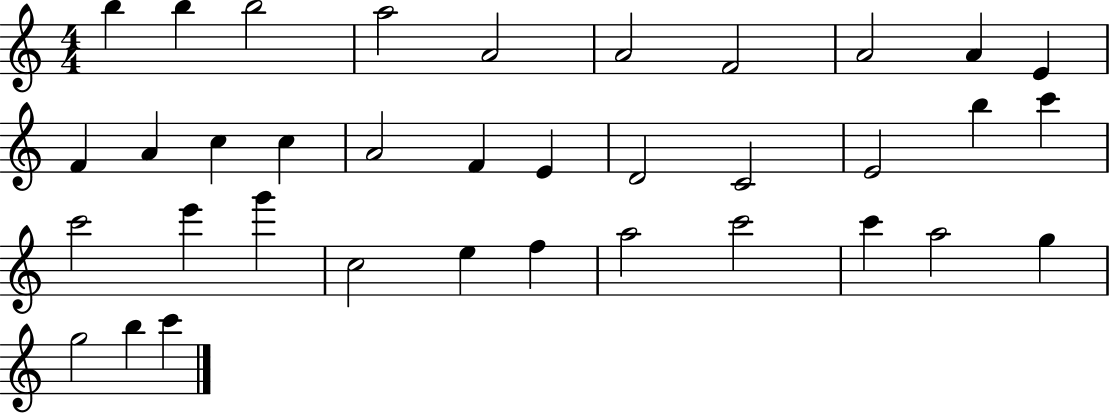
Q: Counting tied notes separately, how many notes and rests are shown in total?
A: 36